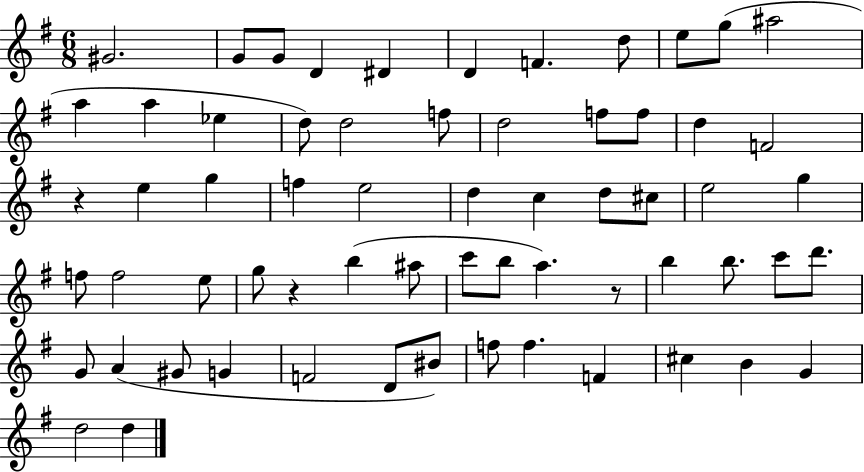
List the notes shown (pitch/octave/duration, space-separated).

G#4/h. G4/e G4/e D4/q D#4/q D4/q F4/q. D5/e E5/e G5/e A#5/h A5/q A5/q Eb5/q D5/e D5/h F5/e D5/h F5/e F5/e D5/q F4/h R/q E5/q G5/q F5/q E5/h D5/q C5/q D5/e C#5/e E5/h G5/q F5/e F5/h E5/e G5/e R/q B5/q A#5/e C6/e B5/e A5/q. R/e B5/q B5/e. C6/e D6/e. G4/e A4/q G#4/e G4/q F4/h D4/e B#4/e F5/e F5/q. F4/q C#5/q B4/q G4/q D5/h D5/q